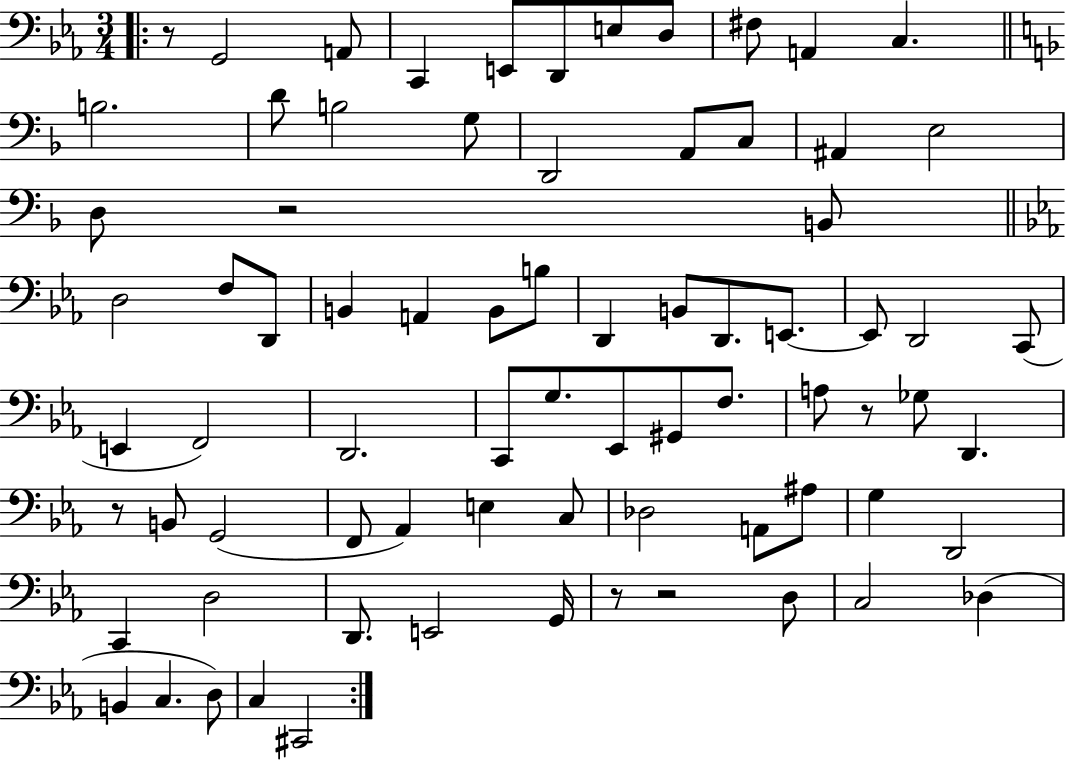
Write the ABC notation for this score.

X:1
T:
M:3/4
L:1/8
K:Eb clef=bass
|: z G,,4 =A,, | C,,2 =E,, D,, =E, D, | ^F, =A,,2 C,3 ||
K:F clef=bass
=B,6 | D =B,4 G, | D,,4 A,, C, | ^A,,2 E,4 |
D, z4 =B,, ||
K:Cm clef=bass
D,4 F, D,, | =B,,2 =A,,2 =B,, =B, | D,,2 =B,, D,,3/2 =E,,3/2- | =E,, D,,4 (C,, |
=E,,2 F,,4) | D,,6 | C,, G,3/2 E,, ^G,, F,3/2 | =A, z _G, D,,3 |
z =B,, (G,,4 | F,, A,,2) =E,2 C, | _D,4 =A,, ^A, | G,2 D,,4 |
C,,2 D,4 | D,,3/2 =E,,4 G,,/2 | z z4 D, | C,4 (_D,2 |
=B,,2 C,3 D,) | C,2 ^C,,4 :|